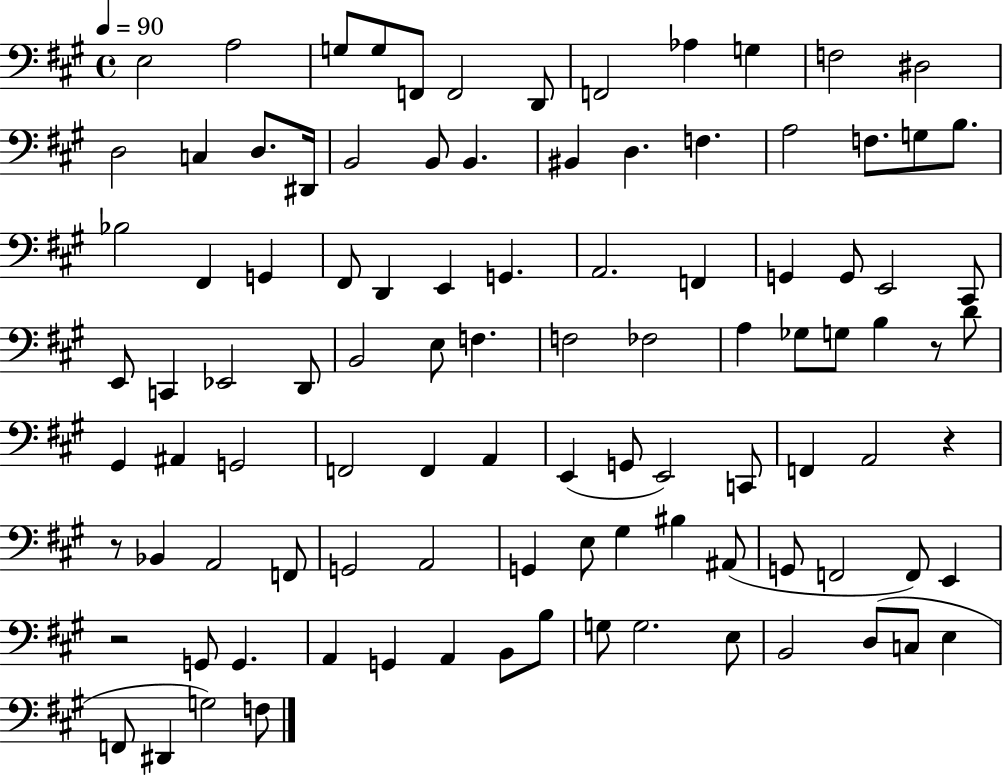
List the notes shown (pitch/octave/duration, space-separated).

E3/h A3/h G3/e G3/e F2/e F2/h D2/e F2/h Ab3/q G3/q F3/h D#3/h D3/h C3/q D3/e. D#2/s B2/h B2/e B2/q. B#2/q D3/q. F3/q. A3/h F3/e. G3/e B3/e. Bb3/h F#2/q G2/q F#2/e D2/q E2/q G2/q. A2/h. F2/q G2/q G2/e E2/h C#2/e E2/e C2/q Eb2/h D2/e B2/h E3/e F3/q. F3/h Fb3/h A3/q Gb3/e G3/e B3/q R/e D4/e G#2/q A#2/q G2/h F2/h F2/q A2/q E2/q G2/e E2/h C2/e F2/q A2/h R/q R/e Bb2/q A2/h F2/e G2/h A2/h G2/q E3/e G#3/q B#3/q A#2/e G2/e F2/h F2/e E2/q R/h G2/e G2/q. A2/q G2/q A2/q B2/e B3/e G3/e G3/h. E3/e B2/h D3/e C3/e E3/q F2/e D#2/q G3/h F3/e